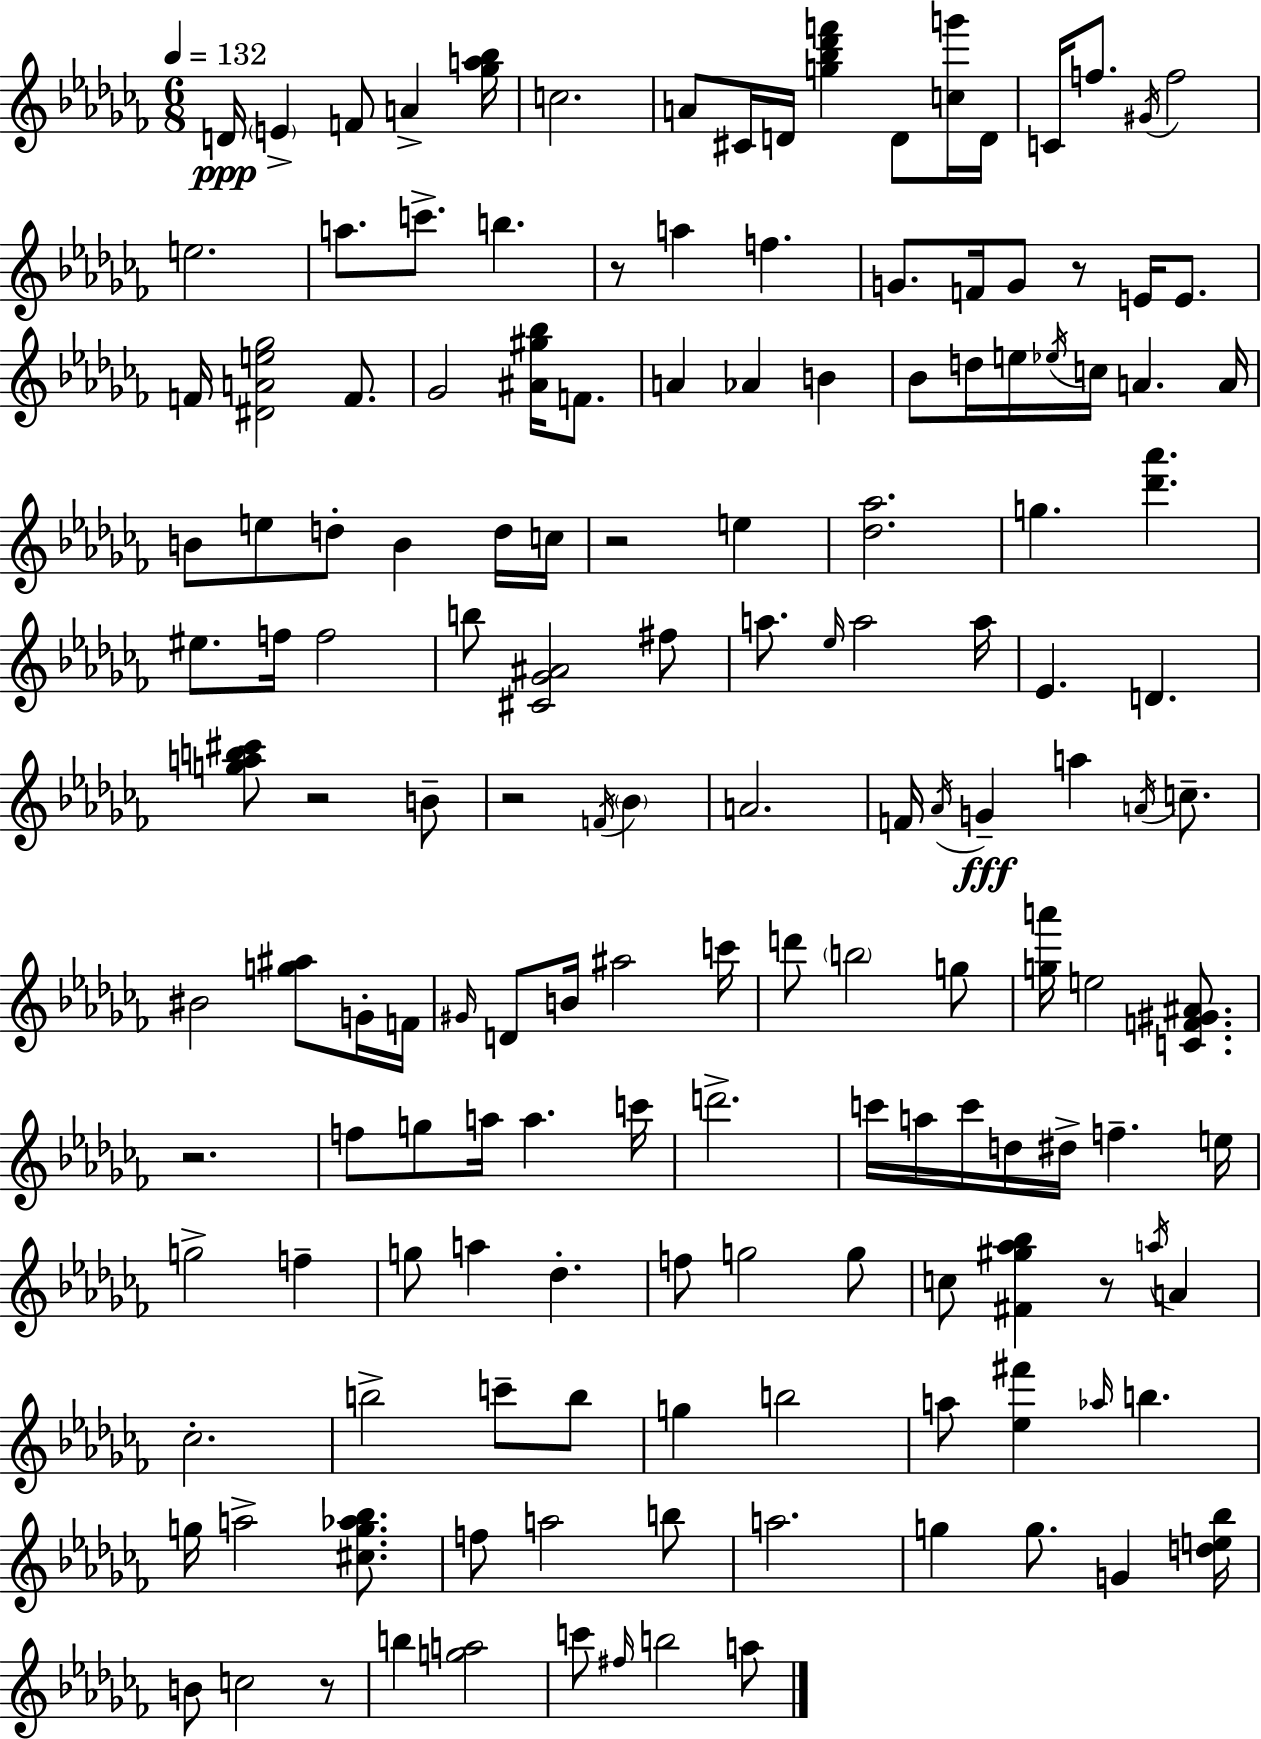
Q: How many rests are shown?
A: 8